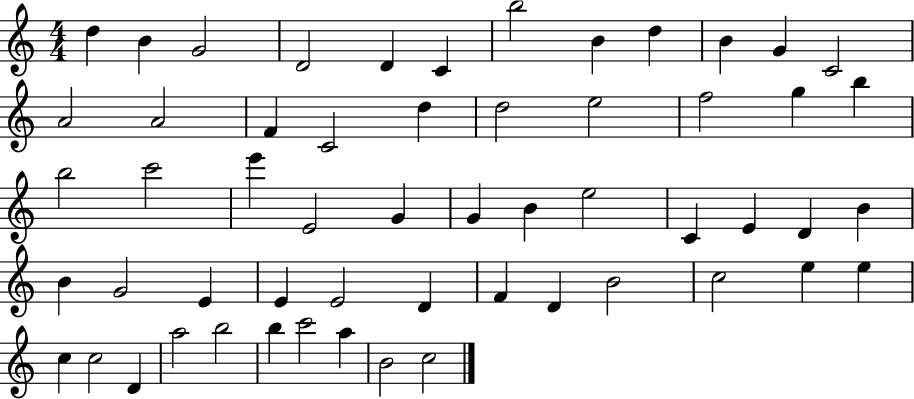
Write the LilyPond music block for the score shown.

{
  \clef treble
  \numericTimeSignature
  \time 4/4
  \key c \major
  d''4 b'4 g'2 | d'2 d'4 c'4 | b''2 b'4 d''4 | b'4 g'4 c'2 | \break a'2 a'2 | f'4 c'2 d''4 | d''2 e''2 | f''2 g''4 b''4 | \break b''2 c'''2 | e'''4 e'2 g'4 | g'4 b'4 e''2 | c'4 e'4 d'4 b'4 | \break b'4 g'2 e'4 | e'4 e'2 d'4 | f'4 d'4 b'2 | c''2 e''4 e''4 | \break c''4 c''2 d'4 | a''2 b''2 | b''4 c'''2 a''4 | b'2 c''2 | \break \bar "|."
}